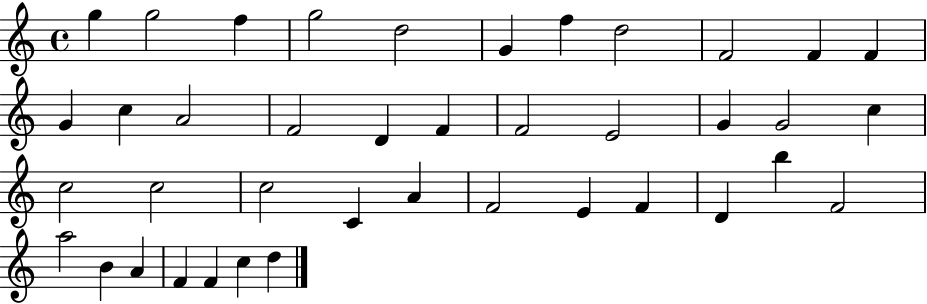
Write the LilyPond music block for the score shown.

{
  \clef treble
  \time 4/4
  \defaultTimeSignature
  \key c \major
  g''4 g''2 f''4 | g''2 d''2 | g'4 f''4 d''2 | f'2 f'4 f'4 | \break g'4 c''4 a'2 | f'2 d'4 f'4 | f'2 e'2 | g'4 g'2 c''4 | \break c''2 c''2 | c''2 c'4 a'4 | f'2 e'4 f'4 | d'4 b''4 f'2 | \break a''2 b'4 a'4 | f'4 f'4 c''4 d''4 | \bar "|."
}